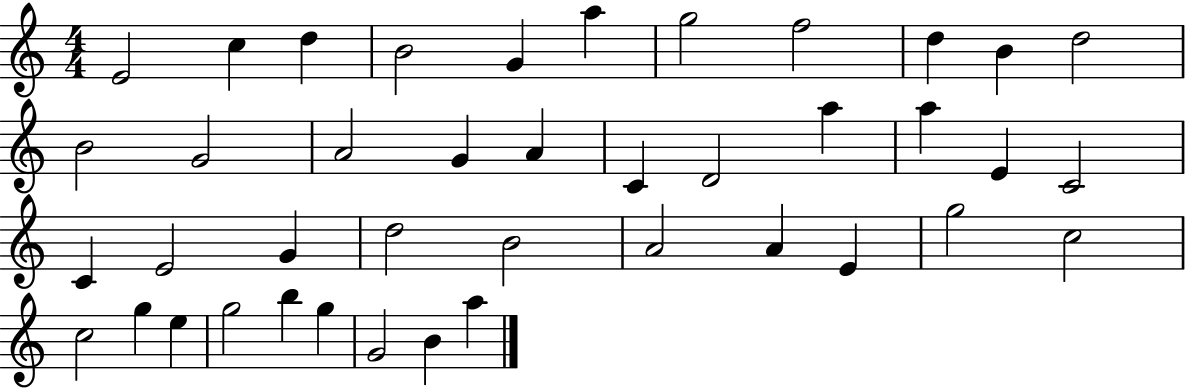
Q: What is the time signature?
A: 4/4